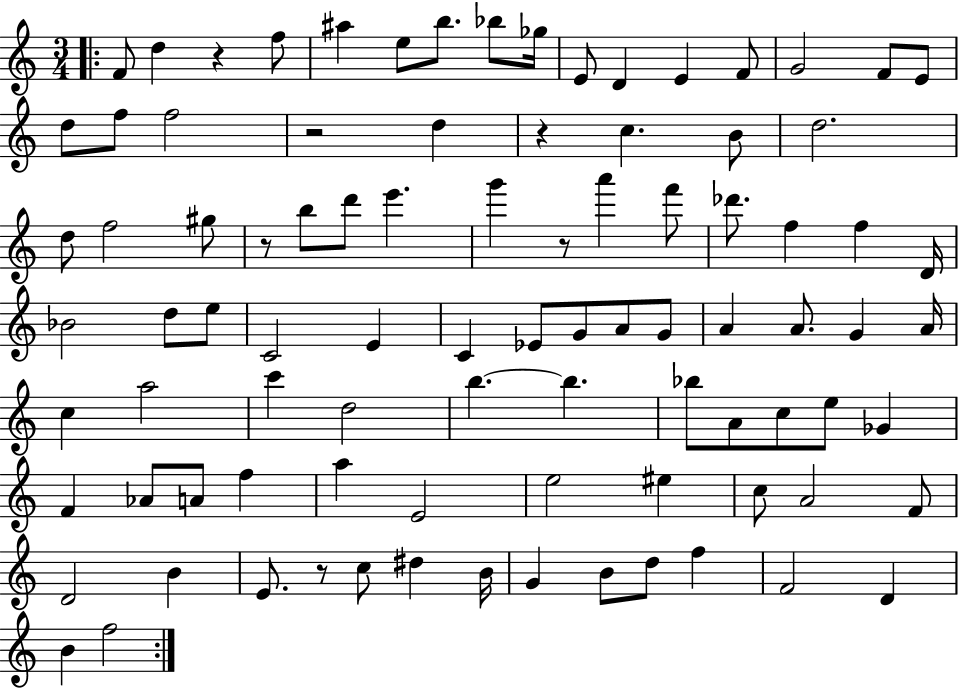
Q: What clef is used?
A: treble